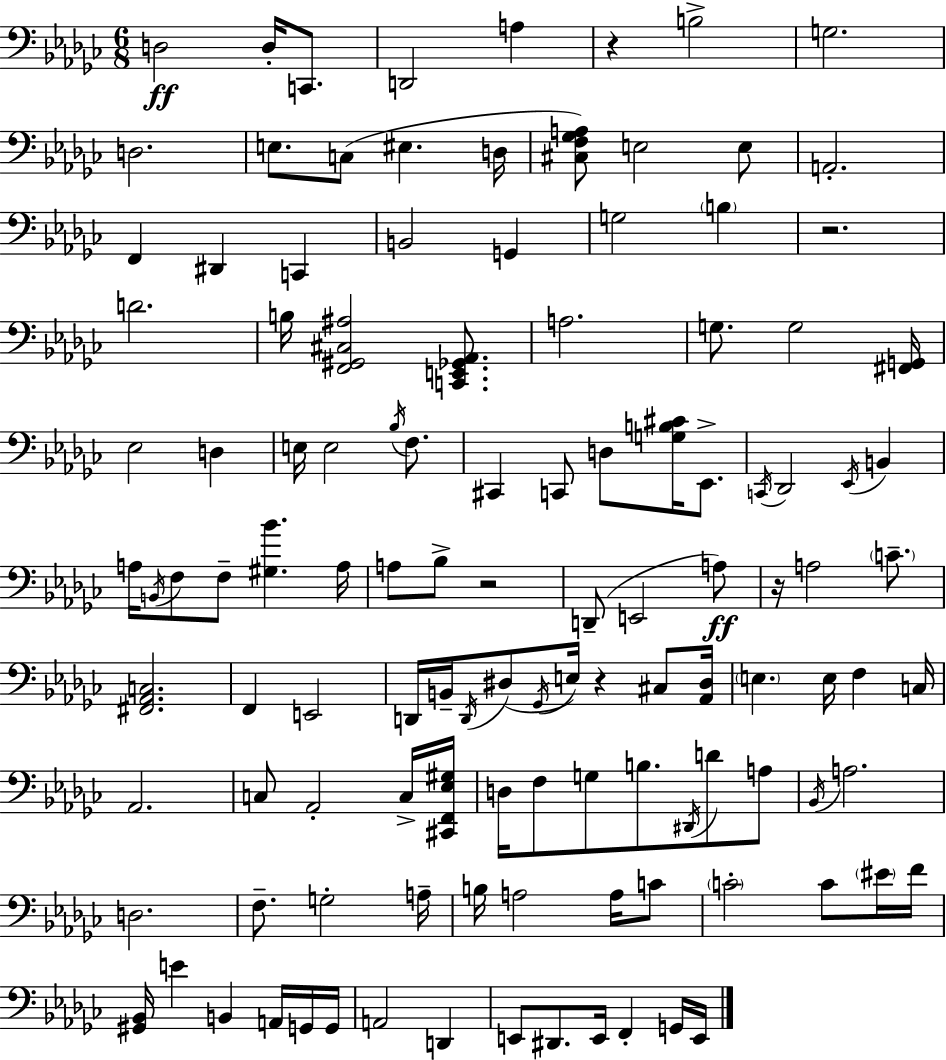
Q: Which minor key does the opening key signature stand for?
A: Eb minor